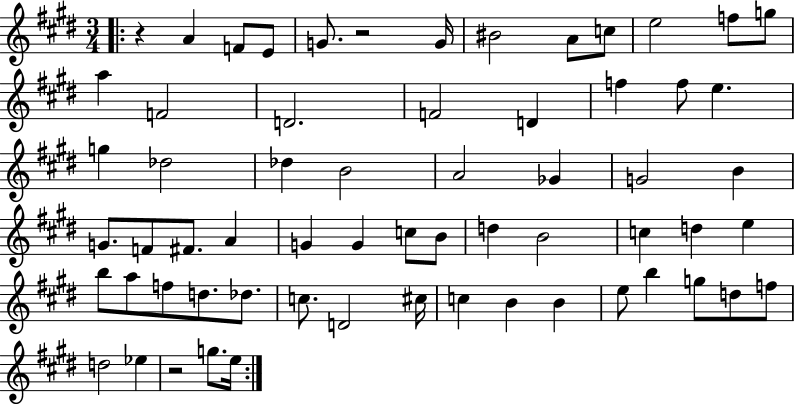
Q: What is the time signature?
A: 3/4